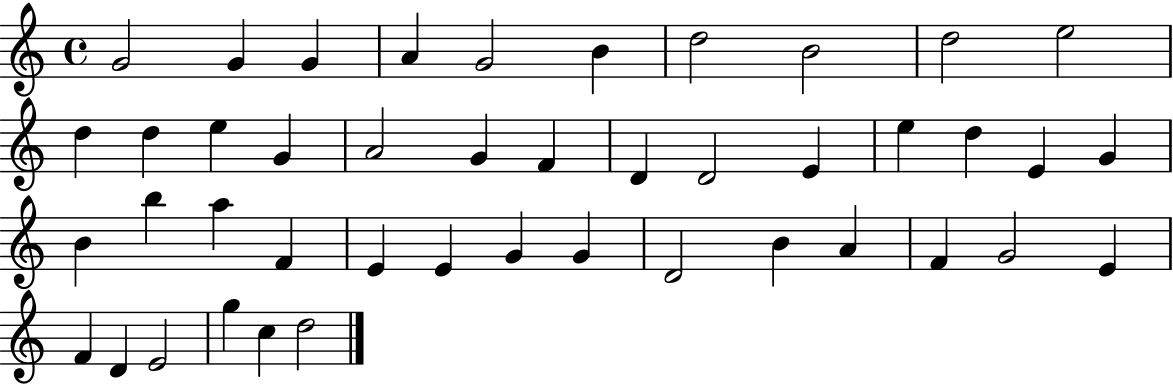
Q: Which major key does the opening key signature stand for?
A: C major